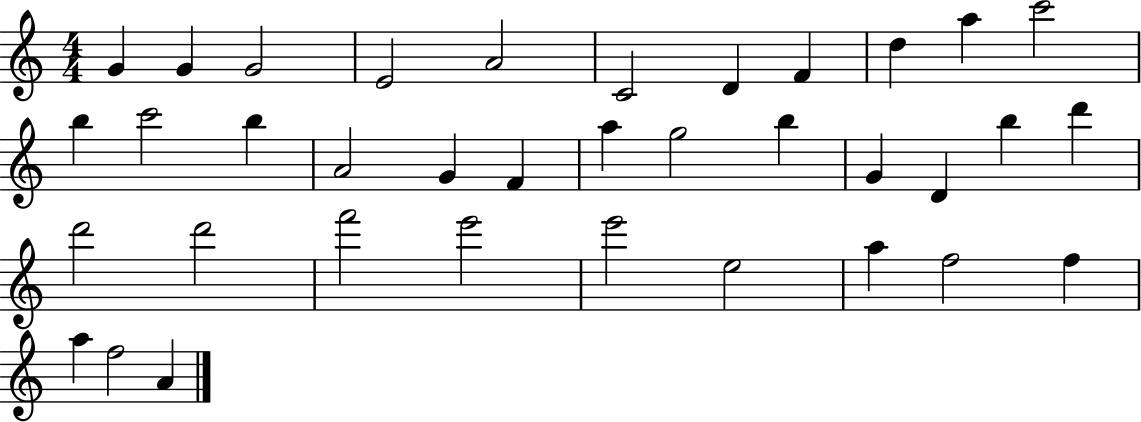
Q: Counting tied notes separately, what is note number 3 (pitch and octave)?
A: G4